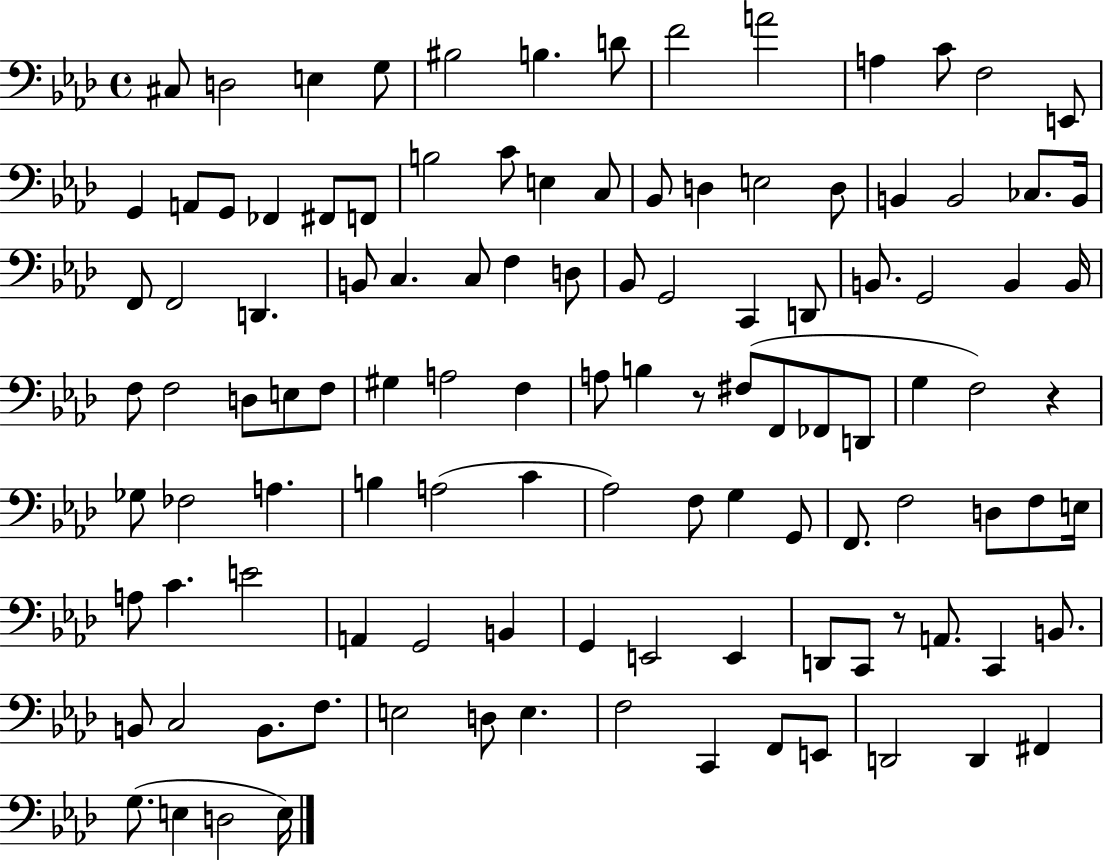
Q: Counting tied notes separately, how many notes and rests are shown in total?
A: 113